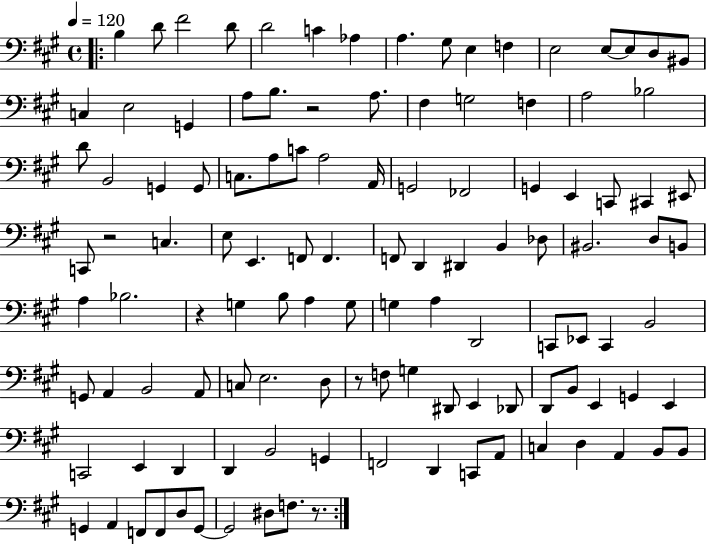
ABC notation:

X:1
T:
M:C
L:1/8
Q:1/4=120
K:A clef=bass
|: B,2 D F4 D | D4 =C2 _A,2 | A,3 G, E,2 =F,2 | E,4 E,- E, D, ^B,, |
=C,2 E,4 =G,,2 | A, B,3/2 z4 A,3/2 | F,2 =G,4 =F,2 | A,4 _B,4 |
D B,,4 =G,,2 =G,, | =C,3/2 A, =C A,4 A,,/2 | =G,,4 _F,,4 | =G,,2 E,,2 =C,, ^C,,2 ^E,, |
=C,, z4 =C,3 | E, E,,3 =F,, =F,,3 | =F,, D,,2 ^D,,2 B,,2 _D, | ^B,,6 D, =B,, |
A,2 _B,6 | z2 =G,2 B, A,2 =G, | =G,2 A,2 D,,4 | =C,, _E,, =C,,2 B,,4 |
=G,, A,,2 B,,4 A,, | =C, E,6 D, | z =F, =G,2 ^D,, E,,2 _D,, | D,, B,, E,,2 =G,,2 E,,2 |
=C,,4 E,,2 D,,2 | D,,2 B,,4 =G,,2 | =F,,4 D,,2 =C,, A,, | =C,2 D,2 A,,2 B,, B,, |
=G,,2 A,,2 =F,, =F,, D, =G,,- | =G,,4 ^D, =F,3/2 z3/2 :|